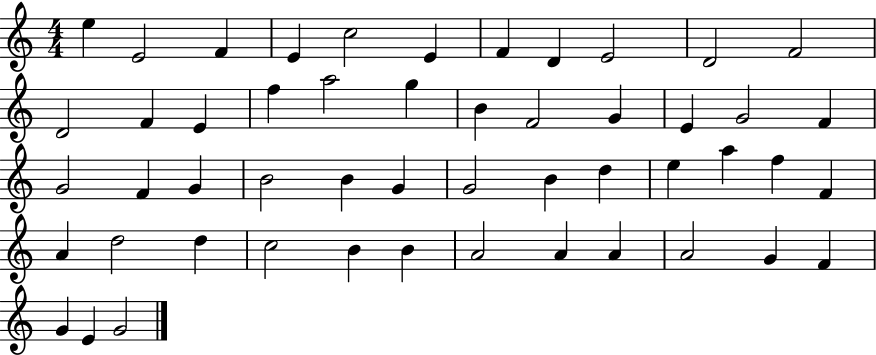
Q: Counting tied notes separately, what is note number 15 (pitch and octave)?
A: F5